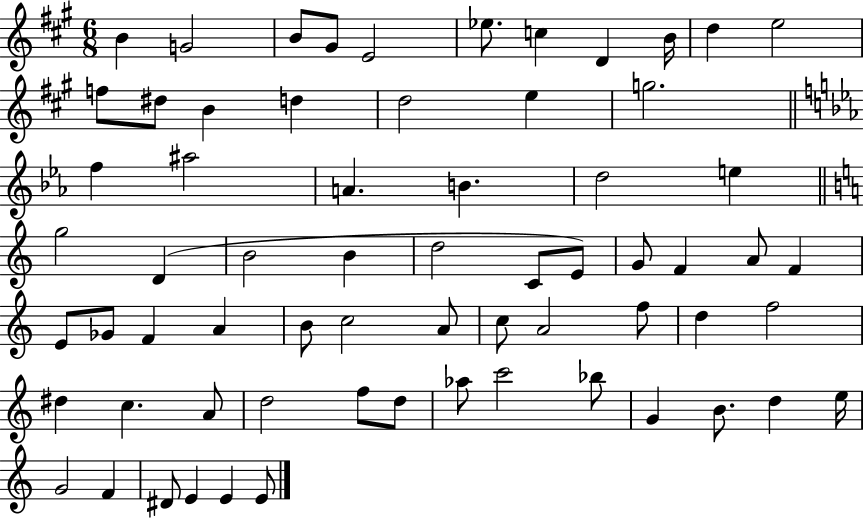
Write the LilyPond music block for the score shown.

{
  \clef treble
  \numericTimeSignature
  \time 6/8
  \key a \major
  b'4 g'2 | b'8 gis'8 e'2 | ees''8. c''4 d'4 b'16 | d''4 e''2 | \break f''8 dis''8 b'4 d''4 | d''2 e''4 | g''2. | \bar "||" \break \key ees \major f''4 ais''2 | a'4. b'4. | d''2 e''4 | \bar "||" \break \key c \major g''2 d'4( | b'2 b'4 | d''2 c'8 e'8) | g'8 f'4 a'8 f'4 | \break e'8 ges'8 f'4 a'4 | b'8 c''2 a'8 | c''8 a'2 f''8 | d''4 f''2 | \break dis''4 c''4. a'8 | d''2 f''8 d''8 | aes''8 c'''2 bes''8 | g'4 b'8. d''4 e''16 | \break g'2 f'4 | dis'8 e'4 e'4 e'8 | \bar "|."
}